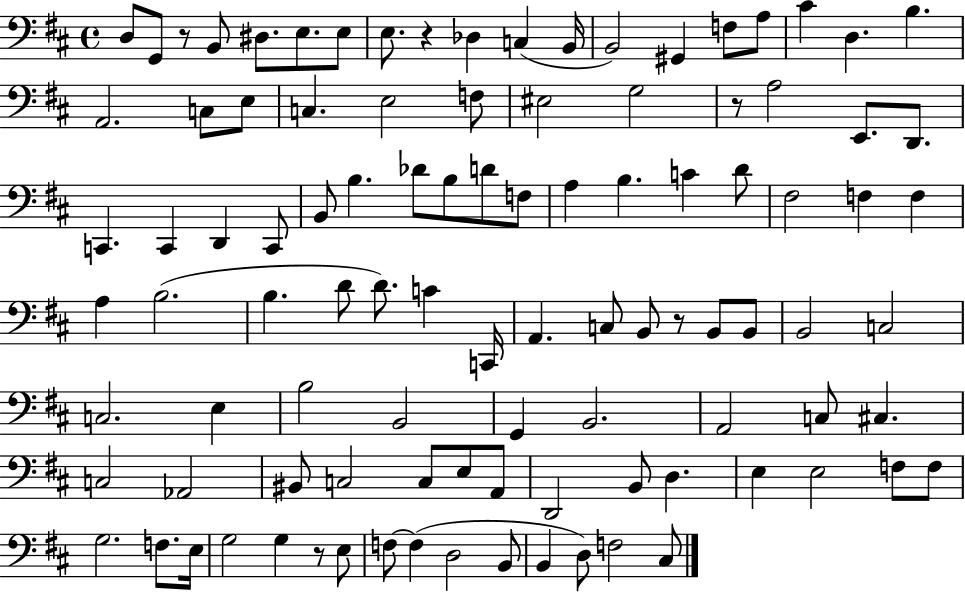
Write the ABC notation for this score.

X:1
T:
M:C
L:1/8
K:D clef=bass
D, G,, z B,, ^D,3/2 E,3/2 E, | E,3/2 z2 _D,2 (=C,2 B,,/2 | B,,4) ^G,,2 =F, A, | C2 D,3 B,3 |
A,,6 =C, E, | =C,3 E,4 =F, | ^E,4 G,4 | z A,4 E,,3/2 D,,3/2 |
=C,,3 =C,,2 D,,2 =C,, | B,, B,3 _D B, =D =F, | A,2 B,3 =C2 D | F,4 =F,2 =F,2 |
A,2 (B,6 | B,3 D D3/2) =C2 =C,,/2 | A,,3 =C, B,, z B,, B,, | B,,4 =C,4 |
=C,6 E,2 | B,4 B,,4 | G,,2 B,,6 | A,,4 =C, ^C,3 |
=C,4 _A,,4 | ^B,, =C,4 =C, E, A,, | D,,4 B,, D,3 | E,2 E,4 =F, =F, |
G,6 =F,3/2 E,/2 | G,4 G,2 z E, | =F,- (=F,2 D,4 B,, | B,,2 D,) =F,4 C, |]